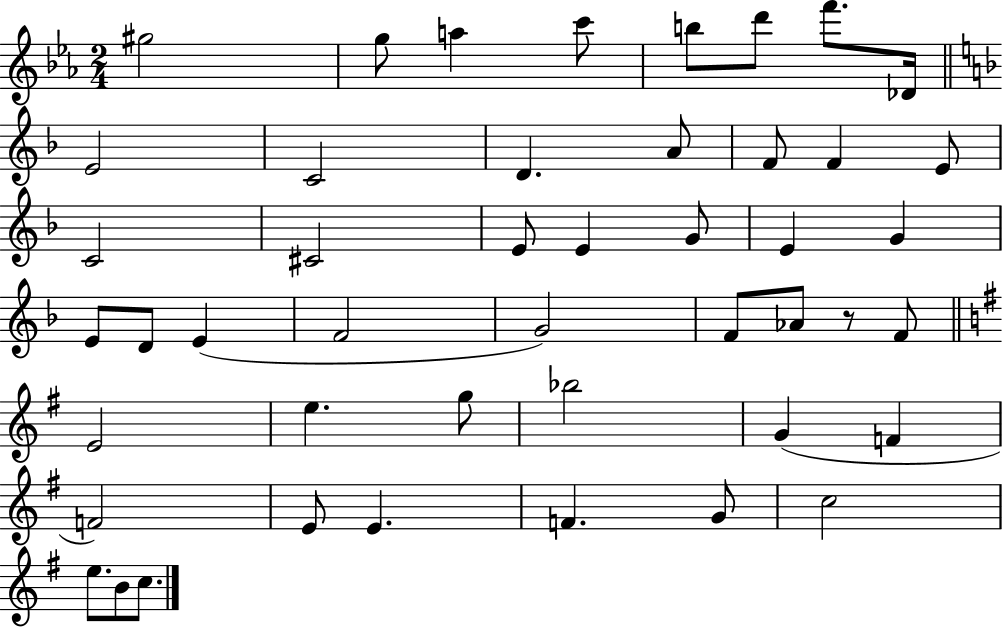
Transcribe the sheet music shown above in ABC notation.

X:1
T:
M:2/4
L:1/8
K:Eb
^g4 | g =a2 c' | =b d' f'3/2 _D/2 ||
K:F
E4 | C4 | D3 A | F F2 E |
C4 | ^C4 | E E2 G | E2 G2 |
E D (E2 | F4 | G4) | F _A z F ||
K:Em
E4 | e3 g | _b4 | (G2 =F2 |
=F4) | E E3 | =F3 G | c4 |
e3/2 B c3/2 |]